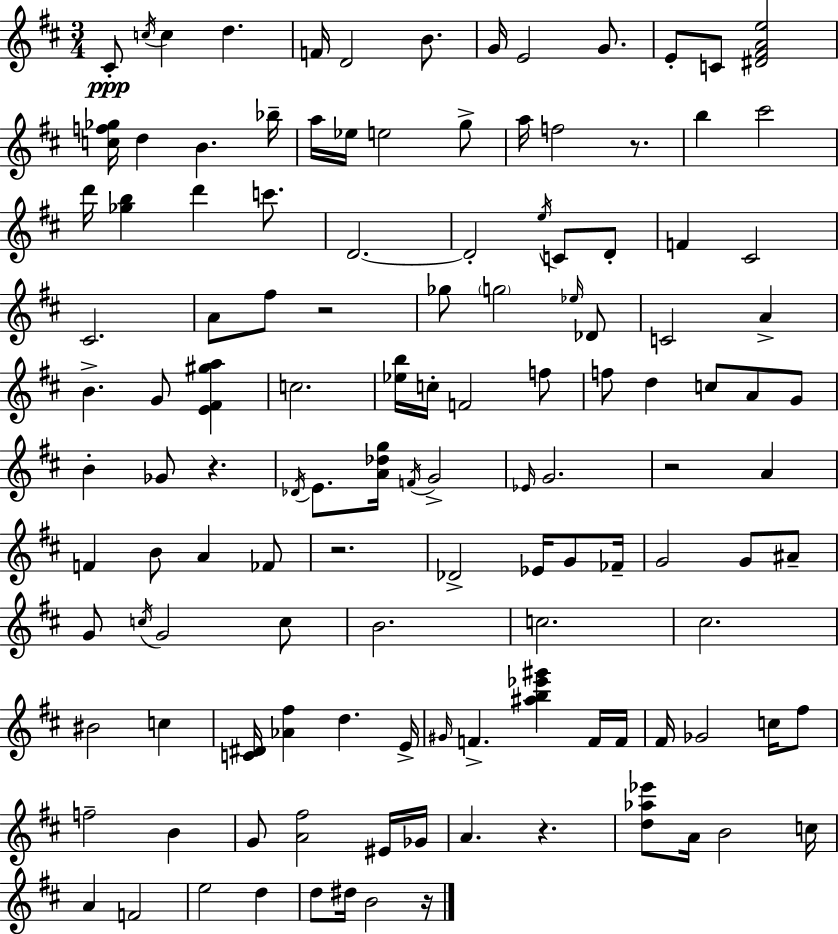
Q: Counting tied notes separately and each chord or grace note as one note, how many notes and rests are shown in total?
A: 126